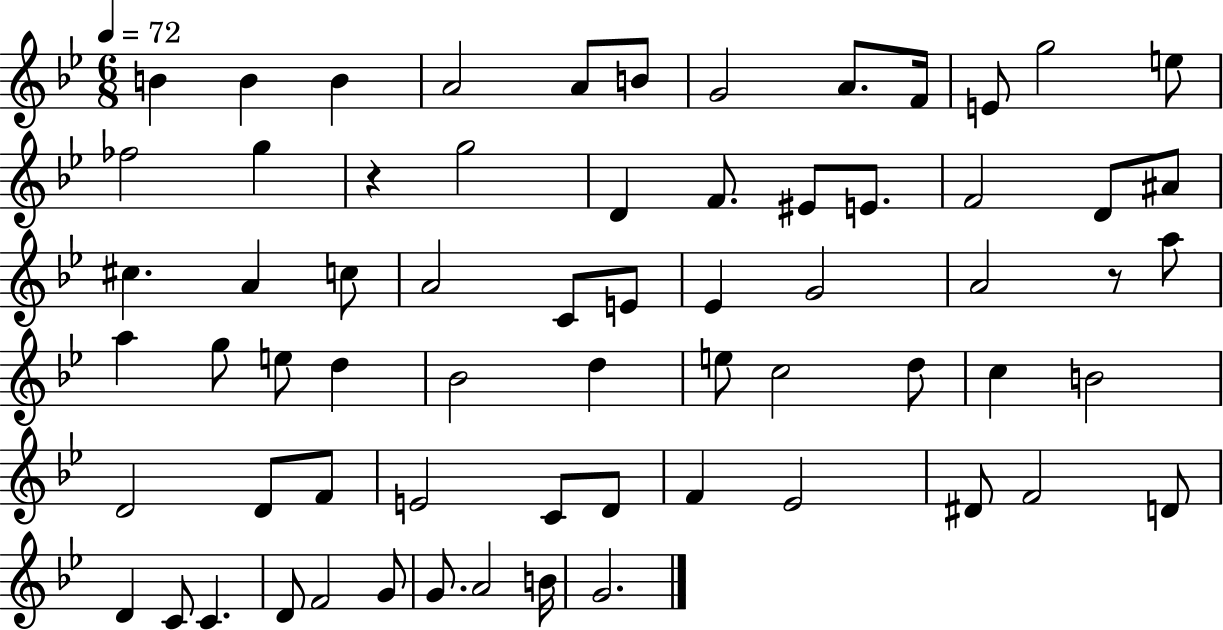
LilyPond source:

{
  \clef treble
  \numericTimeSignature
  \time 6/8
  \key bes \major
  \tempo 4 = 72
  b'4 b'4 b'4 | a'2 a'8 b'8 | g'2 a'8. f'16 | e'8 g''2 e''8 | \break fes''2 g''4 | r4 g''2 | d'4 f'8. eis'8 e'8. | f'2 d'8 ais'8 | \break cis''4. a'4 c''8 | a'2 c'8 e'8 | ees'4 g'2 | a'2 r8 a''8 | \break a''4 g''8 e''8 d''4 | bes'2 d''4 | e''8 c''2 d''8 | c''4 b'2 | \break d'2 d'8 f'8 | e'2 c'8 d'8 | f'4 ees'2 | dis'8 f'2 d'8 | \break d'4 c'8 c'4. | d'8 f'2 g'8 | g'8. a'2 b'16 | g'2. | \break \bar "|."
}